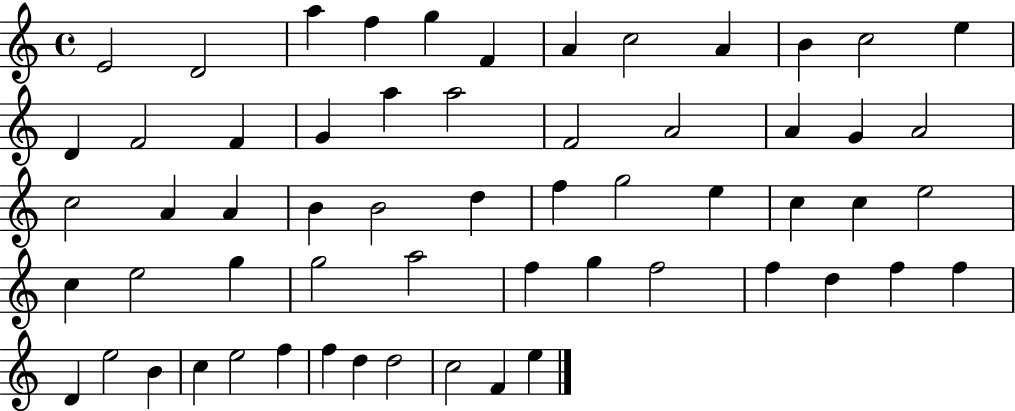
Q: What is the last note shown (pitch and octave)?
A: E5